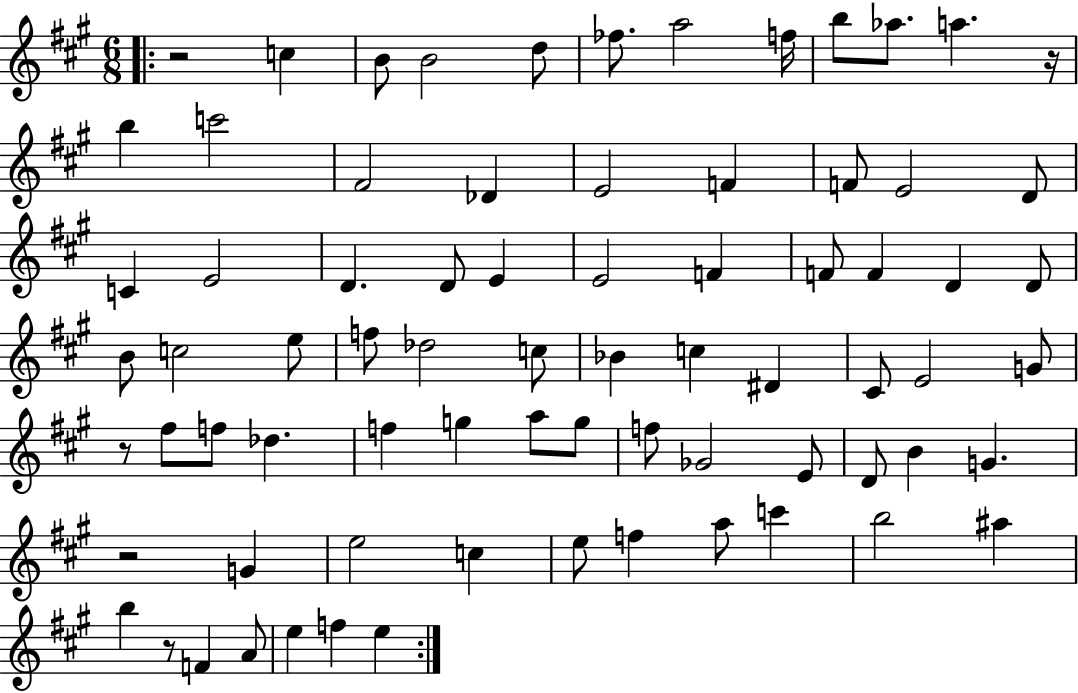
{
  \clef treble
  \numericTimeSignature
  \time 6/8
  \key a \major
  \repeat volta 2 { \bar ".|:" r2 c''4 | b'8 b'2 d''8 | fes''8. a''2 f''16 | b''8 aes''8. a''4. r16 | \break b''4 c'''2 | fis'2 des'4 | e'2 f'4 | f'8 e'2 d'8 | \break c'4 e'2 | d'4. d'8 e'4 | e'2 f'4 | f'8 f'4 d'4 d'8 | \break b'8 c''2 e''8 | f''8 des''2 c''8 | bes'4 c''4 dis'4 | cis'8 e'2 g'8 | \break r8 fis''8 f''8 des''4. | f''4 g''4 a''8 g''8 | f''8 ges'2 e'8 | d'8 b'4 g'4. | \break r2 g'4 | e''2 c''4 | e''8 f''4 a''8 c'''4 | b''2 ais''4 | \break b''4 r8 f'4 a'8 | e''4 f''4 e''4 | }
}